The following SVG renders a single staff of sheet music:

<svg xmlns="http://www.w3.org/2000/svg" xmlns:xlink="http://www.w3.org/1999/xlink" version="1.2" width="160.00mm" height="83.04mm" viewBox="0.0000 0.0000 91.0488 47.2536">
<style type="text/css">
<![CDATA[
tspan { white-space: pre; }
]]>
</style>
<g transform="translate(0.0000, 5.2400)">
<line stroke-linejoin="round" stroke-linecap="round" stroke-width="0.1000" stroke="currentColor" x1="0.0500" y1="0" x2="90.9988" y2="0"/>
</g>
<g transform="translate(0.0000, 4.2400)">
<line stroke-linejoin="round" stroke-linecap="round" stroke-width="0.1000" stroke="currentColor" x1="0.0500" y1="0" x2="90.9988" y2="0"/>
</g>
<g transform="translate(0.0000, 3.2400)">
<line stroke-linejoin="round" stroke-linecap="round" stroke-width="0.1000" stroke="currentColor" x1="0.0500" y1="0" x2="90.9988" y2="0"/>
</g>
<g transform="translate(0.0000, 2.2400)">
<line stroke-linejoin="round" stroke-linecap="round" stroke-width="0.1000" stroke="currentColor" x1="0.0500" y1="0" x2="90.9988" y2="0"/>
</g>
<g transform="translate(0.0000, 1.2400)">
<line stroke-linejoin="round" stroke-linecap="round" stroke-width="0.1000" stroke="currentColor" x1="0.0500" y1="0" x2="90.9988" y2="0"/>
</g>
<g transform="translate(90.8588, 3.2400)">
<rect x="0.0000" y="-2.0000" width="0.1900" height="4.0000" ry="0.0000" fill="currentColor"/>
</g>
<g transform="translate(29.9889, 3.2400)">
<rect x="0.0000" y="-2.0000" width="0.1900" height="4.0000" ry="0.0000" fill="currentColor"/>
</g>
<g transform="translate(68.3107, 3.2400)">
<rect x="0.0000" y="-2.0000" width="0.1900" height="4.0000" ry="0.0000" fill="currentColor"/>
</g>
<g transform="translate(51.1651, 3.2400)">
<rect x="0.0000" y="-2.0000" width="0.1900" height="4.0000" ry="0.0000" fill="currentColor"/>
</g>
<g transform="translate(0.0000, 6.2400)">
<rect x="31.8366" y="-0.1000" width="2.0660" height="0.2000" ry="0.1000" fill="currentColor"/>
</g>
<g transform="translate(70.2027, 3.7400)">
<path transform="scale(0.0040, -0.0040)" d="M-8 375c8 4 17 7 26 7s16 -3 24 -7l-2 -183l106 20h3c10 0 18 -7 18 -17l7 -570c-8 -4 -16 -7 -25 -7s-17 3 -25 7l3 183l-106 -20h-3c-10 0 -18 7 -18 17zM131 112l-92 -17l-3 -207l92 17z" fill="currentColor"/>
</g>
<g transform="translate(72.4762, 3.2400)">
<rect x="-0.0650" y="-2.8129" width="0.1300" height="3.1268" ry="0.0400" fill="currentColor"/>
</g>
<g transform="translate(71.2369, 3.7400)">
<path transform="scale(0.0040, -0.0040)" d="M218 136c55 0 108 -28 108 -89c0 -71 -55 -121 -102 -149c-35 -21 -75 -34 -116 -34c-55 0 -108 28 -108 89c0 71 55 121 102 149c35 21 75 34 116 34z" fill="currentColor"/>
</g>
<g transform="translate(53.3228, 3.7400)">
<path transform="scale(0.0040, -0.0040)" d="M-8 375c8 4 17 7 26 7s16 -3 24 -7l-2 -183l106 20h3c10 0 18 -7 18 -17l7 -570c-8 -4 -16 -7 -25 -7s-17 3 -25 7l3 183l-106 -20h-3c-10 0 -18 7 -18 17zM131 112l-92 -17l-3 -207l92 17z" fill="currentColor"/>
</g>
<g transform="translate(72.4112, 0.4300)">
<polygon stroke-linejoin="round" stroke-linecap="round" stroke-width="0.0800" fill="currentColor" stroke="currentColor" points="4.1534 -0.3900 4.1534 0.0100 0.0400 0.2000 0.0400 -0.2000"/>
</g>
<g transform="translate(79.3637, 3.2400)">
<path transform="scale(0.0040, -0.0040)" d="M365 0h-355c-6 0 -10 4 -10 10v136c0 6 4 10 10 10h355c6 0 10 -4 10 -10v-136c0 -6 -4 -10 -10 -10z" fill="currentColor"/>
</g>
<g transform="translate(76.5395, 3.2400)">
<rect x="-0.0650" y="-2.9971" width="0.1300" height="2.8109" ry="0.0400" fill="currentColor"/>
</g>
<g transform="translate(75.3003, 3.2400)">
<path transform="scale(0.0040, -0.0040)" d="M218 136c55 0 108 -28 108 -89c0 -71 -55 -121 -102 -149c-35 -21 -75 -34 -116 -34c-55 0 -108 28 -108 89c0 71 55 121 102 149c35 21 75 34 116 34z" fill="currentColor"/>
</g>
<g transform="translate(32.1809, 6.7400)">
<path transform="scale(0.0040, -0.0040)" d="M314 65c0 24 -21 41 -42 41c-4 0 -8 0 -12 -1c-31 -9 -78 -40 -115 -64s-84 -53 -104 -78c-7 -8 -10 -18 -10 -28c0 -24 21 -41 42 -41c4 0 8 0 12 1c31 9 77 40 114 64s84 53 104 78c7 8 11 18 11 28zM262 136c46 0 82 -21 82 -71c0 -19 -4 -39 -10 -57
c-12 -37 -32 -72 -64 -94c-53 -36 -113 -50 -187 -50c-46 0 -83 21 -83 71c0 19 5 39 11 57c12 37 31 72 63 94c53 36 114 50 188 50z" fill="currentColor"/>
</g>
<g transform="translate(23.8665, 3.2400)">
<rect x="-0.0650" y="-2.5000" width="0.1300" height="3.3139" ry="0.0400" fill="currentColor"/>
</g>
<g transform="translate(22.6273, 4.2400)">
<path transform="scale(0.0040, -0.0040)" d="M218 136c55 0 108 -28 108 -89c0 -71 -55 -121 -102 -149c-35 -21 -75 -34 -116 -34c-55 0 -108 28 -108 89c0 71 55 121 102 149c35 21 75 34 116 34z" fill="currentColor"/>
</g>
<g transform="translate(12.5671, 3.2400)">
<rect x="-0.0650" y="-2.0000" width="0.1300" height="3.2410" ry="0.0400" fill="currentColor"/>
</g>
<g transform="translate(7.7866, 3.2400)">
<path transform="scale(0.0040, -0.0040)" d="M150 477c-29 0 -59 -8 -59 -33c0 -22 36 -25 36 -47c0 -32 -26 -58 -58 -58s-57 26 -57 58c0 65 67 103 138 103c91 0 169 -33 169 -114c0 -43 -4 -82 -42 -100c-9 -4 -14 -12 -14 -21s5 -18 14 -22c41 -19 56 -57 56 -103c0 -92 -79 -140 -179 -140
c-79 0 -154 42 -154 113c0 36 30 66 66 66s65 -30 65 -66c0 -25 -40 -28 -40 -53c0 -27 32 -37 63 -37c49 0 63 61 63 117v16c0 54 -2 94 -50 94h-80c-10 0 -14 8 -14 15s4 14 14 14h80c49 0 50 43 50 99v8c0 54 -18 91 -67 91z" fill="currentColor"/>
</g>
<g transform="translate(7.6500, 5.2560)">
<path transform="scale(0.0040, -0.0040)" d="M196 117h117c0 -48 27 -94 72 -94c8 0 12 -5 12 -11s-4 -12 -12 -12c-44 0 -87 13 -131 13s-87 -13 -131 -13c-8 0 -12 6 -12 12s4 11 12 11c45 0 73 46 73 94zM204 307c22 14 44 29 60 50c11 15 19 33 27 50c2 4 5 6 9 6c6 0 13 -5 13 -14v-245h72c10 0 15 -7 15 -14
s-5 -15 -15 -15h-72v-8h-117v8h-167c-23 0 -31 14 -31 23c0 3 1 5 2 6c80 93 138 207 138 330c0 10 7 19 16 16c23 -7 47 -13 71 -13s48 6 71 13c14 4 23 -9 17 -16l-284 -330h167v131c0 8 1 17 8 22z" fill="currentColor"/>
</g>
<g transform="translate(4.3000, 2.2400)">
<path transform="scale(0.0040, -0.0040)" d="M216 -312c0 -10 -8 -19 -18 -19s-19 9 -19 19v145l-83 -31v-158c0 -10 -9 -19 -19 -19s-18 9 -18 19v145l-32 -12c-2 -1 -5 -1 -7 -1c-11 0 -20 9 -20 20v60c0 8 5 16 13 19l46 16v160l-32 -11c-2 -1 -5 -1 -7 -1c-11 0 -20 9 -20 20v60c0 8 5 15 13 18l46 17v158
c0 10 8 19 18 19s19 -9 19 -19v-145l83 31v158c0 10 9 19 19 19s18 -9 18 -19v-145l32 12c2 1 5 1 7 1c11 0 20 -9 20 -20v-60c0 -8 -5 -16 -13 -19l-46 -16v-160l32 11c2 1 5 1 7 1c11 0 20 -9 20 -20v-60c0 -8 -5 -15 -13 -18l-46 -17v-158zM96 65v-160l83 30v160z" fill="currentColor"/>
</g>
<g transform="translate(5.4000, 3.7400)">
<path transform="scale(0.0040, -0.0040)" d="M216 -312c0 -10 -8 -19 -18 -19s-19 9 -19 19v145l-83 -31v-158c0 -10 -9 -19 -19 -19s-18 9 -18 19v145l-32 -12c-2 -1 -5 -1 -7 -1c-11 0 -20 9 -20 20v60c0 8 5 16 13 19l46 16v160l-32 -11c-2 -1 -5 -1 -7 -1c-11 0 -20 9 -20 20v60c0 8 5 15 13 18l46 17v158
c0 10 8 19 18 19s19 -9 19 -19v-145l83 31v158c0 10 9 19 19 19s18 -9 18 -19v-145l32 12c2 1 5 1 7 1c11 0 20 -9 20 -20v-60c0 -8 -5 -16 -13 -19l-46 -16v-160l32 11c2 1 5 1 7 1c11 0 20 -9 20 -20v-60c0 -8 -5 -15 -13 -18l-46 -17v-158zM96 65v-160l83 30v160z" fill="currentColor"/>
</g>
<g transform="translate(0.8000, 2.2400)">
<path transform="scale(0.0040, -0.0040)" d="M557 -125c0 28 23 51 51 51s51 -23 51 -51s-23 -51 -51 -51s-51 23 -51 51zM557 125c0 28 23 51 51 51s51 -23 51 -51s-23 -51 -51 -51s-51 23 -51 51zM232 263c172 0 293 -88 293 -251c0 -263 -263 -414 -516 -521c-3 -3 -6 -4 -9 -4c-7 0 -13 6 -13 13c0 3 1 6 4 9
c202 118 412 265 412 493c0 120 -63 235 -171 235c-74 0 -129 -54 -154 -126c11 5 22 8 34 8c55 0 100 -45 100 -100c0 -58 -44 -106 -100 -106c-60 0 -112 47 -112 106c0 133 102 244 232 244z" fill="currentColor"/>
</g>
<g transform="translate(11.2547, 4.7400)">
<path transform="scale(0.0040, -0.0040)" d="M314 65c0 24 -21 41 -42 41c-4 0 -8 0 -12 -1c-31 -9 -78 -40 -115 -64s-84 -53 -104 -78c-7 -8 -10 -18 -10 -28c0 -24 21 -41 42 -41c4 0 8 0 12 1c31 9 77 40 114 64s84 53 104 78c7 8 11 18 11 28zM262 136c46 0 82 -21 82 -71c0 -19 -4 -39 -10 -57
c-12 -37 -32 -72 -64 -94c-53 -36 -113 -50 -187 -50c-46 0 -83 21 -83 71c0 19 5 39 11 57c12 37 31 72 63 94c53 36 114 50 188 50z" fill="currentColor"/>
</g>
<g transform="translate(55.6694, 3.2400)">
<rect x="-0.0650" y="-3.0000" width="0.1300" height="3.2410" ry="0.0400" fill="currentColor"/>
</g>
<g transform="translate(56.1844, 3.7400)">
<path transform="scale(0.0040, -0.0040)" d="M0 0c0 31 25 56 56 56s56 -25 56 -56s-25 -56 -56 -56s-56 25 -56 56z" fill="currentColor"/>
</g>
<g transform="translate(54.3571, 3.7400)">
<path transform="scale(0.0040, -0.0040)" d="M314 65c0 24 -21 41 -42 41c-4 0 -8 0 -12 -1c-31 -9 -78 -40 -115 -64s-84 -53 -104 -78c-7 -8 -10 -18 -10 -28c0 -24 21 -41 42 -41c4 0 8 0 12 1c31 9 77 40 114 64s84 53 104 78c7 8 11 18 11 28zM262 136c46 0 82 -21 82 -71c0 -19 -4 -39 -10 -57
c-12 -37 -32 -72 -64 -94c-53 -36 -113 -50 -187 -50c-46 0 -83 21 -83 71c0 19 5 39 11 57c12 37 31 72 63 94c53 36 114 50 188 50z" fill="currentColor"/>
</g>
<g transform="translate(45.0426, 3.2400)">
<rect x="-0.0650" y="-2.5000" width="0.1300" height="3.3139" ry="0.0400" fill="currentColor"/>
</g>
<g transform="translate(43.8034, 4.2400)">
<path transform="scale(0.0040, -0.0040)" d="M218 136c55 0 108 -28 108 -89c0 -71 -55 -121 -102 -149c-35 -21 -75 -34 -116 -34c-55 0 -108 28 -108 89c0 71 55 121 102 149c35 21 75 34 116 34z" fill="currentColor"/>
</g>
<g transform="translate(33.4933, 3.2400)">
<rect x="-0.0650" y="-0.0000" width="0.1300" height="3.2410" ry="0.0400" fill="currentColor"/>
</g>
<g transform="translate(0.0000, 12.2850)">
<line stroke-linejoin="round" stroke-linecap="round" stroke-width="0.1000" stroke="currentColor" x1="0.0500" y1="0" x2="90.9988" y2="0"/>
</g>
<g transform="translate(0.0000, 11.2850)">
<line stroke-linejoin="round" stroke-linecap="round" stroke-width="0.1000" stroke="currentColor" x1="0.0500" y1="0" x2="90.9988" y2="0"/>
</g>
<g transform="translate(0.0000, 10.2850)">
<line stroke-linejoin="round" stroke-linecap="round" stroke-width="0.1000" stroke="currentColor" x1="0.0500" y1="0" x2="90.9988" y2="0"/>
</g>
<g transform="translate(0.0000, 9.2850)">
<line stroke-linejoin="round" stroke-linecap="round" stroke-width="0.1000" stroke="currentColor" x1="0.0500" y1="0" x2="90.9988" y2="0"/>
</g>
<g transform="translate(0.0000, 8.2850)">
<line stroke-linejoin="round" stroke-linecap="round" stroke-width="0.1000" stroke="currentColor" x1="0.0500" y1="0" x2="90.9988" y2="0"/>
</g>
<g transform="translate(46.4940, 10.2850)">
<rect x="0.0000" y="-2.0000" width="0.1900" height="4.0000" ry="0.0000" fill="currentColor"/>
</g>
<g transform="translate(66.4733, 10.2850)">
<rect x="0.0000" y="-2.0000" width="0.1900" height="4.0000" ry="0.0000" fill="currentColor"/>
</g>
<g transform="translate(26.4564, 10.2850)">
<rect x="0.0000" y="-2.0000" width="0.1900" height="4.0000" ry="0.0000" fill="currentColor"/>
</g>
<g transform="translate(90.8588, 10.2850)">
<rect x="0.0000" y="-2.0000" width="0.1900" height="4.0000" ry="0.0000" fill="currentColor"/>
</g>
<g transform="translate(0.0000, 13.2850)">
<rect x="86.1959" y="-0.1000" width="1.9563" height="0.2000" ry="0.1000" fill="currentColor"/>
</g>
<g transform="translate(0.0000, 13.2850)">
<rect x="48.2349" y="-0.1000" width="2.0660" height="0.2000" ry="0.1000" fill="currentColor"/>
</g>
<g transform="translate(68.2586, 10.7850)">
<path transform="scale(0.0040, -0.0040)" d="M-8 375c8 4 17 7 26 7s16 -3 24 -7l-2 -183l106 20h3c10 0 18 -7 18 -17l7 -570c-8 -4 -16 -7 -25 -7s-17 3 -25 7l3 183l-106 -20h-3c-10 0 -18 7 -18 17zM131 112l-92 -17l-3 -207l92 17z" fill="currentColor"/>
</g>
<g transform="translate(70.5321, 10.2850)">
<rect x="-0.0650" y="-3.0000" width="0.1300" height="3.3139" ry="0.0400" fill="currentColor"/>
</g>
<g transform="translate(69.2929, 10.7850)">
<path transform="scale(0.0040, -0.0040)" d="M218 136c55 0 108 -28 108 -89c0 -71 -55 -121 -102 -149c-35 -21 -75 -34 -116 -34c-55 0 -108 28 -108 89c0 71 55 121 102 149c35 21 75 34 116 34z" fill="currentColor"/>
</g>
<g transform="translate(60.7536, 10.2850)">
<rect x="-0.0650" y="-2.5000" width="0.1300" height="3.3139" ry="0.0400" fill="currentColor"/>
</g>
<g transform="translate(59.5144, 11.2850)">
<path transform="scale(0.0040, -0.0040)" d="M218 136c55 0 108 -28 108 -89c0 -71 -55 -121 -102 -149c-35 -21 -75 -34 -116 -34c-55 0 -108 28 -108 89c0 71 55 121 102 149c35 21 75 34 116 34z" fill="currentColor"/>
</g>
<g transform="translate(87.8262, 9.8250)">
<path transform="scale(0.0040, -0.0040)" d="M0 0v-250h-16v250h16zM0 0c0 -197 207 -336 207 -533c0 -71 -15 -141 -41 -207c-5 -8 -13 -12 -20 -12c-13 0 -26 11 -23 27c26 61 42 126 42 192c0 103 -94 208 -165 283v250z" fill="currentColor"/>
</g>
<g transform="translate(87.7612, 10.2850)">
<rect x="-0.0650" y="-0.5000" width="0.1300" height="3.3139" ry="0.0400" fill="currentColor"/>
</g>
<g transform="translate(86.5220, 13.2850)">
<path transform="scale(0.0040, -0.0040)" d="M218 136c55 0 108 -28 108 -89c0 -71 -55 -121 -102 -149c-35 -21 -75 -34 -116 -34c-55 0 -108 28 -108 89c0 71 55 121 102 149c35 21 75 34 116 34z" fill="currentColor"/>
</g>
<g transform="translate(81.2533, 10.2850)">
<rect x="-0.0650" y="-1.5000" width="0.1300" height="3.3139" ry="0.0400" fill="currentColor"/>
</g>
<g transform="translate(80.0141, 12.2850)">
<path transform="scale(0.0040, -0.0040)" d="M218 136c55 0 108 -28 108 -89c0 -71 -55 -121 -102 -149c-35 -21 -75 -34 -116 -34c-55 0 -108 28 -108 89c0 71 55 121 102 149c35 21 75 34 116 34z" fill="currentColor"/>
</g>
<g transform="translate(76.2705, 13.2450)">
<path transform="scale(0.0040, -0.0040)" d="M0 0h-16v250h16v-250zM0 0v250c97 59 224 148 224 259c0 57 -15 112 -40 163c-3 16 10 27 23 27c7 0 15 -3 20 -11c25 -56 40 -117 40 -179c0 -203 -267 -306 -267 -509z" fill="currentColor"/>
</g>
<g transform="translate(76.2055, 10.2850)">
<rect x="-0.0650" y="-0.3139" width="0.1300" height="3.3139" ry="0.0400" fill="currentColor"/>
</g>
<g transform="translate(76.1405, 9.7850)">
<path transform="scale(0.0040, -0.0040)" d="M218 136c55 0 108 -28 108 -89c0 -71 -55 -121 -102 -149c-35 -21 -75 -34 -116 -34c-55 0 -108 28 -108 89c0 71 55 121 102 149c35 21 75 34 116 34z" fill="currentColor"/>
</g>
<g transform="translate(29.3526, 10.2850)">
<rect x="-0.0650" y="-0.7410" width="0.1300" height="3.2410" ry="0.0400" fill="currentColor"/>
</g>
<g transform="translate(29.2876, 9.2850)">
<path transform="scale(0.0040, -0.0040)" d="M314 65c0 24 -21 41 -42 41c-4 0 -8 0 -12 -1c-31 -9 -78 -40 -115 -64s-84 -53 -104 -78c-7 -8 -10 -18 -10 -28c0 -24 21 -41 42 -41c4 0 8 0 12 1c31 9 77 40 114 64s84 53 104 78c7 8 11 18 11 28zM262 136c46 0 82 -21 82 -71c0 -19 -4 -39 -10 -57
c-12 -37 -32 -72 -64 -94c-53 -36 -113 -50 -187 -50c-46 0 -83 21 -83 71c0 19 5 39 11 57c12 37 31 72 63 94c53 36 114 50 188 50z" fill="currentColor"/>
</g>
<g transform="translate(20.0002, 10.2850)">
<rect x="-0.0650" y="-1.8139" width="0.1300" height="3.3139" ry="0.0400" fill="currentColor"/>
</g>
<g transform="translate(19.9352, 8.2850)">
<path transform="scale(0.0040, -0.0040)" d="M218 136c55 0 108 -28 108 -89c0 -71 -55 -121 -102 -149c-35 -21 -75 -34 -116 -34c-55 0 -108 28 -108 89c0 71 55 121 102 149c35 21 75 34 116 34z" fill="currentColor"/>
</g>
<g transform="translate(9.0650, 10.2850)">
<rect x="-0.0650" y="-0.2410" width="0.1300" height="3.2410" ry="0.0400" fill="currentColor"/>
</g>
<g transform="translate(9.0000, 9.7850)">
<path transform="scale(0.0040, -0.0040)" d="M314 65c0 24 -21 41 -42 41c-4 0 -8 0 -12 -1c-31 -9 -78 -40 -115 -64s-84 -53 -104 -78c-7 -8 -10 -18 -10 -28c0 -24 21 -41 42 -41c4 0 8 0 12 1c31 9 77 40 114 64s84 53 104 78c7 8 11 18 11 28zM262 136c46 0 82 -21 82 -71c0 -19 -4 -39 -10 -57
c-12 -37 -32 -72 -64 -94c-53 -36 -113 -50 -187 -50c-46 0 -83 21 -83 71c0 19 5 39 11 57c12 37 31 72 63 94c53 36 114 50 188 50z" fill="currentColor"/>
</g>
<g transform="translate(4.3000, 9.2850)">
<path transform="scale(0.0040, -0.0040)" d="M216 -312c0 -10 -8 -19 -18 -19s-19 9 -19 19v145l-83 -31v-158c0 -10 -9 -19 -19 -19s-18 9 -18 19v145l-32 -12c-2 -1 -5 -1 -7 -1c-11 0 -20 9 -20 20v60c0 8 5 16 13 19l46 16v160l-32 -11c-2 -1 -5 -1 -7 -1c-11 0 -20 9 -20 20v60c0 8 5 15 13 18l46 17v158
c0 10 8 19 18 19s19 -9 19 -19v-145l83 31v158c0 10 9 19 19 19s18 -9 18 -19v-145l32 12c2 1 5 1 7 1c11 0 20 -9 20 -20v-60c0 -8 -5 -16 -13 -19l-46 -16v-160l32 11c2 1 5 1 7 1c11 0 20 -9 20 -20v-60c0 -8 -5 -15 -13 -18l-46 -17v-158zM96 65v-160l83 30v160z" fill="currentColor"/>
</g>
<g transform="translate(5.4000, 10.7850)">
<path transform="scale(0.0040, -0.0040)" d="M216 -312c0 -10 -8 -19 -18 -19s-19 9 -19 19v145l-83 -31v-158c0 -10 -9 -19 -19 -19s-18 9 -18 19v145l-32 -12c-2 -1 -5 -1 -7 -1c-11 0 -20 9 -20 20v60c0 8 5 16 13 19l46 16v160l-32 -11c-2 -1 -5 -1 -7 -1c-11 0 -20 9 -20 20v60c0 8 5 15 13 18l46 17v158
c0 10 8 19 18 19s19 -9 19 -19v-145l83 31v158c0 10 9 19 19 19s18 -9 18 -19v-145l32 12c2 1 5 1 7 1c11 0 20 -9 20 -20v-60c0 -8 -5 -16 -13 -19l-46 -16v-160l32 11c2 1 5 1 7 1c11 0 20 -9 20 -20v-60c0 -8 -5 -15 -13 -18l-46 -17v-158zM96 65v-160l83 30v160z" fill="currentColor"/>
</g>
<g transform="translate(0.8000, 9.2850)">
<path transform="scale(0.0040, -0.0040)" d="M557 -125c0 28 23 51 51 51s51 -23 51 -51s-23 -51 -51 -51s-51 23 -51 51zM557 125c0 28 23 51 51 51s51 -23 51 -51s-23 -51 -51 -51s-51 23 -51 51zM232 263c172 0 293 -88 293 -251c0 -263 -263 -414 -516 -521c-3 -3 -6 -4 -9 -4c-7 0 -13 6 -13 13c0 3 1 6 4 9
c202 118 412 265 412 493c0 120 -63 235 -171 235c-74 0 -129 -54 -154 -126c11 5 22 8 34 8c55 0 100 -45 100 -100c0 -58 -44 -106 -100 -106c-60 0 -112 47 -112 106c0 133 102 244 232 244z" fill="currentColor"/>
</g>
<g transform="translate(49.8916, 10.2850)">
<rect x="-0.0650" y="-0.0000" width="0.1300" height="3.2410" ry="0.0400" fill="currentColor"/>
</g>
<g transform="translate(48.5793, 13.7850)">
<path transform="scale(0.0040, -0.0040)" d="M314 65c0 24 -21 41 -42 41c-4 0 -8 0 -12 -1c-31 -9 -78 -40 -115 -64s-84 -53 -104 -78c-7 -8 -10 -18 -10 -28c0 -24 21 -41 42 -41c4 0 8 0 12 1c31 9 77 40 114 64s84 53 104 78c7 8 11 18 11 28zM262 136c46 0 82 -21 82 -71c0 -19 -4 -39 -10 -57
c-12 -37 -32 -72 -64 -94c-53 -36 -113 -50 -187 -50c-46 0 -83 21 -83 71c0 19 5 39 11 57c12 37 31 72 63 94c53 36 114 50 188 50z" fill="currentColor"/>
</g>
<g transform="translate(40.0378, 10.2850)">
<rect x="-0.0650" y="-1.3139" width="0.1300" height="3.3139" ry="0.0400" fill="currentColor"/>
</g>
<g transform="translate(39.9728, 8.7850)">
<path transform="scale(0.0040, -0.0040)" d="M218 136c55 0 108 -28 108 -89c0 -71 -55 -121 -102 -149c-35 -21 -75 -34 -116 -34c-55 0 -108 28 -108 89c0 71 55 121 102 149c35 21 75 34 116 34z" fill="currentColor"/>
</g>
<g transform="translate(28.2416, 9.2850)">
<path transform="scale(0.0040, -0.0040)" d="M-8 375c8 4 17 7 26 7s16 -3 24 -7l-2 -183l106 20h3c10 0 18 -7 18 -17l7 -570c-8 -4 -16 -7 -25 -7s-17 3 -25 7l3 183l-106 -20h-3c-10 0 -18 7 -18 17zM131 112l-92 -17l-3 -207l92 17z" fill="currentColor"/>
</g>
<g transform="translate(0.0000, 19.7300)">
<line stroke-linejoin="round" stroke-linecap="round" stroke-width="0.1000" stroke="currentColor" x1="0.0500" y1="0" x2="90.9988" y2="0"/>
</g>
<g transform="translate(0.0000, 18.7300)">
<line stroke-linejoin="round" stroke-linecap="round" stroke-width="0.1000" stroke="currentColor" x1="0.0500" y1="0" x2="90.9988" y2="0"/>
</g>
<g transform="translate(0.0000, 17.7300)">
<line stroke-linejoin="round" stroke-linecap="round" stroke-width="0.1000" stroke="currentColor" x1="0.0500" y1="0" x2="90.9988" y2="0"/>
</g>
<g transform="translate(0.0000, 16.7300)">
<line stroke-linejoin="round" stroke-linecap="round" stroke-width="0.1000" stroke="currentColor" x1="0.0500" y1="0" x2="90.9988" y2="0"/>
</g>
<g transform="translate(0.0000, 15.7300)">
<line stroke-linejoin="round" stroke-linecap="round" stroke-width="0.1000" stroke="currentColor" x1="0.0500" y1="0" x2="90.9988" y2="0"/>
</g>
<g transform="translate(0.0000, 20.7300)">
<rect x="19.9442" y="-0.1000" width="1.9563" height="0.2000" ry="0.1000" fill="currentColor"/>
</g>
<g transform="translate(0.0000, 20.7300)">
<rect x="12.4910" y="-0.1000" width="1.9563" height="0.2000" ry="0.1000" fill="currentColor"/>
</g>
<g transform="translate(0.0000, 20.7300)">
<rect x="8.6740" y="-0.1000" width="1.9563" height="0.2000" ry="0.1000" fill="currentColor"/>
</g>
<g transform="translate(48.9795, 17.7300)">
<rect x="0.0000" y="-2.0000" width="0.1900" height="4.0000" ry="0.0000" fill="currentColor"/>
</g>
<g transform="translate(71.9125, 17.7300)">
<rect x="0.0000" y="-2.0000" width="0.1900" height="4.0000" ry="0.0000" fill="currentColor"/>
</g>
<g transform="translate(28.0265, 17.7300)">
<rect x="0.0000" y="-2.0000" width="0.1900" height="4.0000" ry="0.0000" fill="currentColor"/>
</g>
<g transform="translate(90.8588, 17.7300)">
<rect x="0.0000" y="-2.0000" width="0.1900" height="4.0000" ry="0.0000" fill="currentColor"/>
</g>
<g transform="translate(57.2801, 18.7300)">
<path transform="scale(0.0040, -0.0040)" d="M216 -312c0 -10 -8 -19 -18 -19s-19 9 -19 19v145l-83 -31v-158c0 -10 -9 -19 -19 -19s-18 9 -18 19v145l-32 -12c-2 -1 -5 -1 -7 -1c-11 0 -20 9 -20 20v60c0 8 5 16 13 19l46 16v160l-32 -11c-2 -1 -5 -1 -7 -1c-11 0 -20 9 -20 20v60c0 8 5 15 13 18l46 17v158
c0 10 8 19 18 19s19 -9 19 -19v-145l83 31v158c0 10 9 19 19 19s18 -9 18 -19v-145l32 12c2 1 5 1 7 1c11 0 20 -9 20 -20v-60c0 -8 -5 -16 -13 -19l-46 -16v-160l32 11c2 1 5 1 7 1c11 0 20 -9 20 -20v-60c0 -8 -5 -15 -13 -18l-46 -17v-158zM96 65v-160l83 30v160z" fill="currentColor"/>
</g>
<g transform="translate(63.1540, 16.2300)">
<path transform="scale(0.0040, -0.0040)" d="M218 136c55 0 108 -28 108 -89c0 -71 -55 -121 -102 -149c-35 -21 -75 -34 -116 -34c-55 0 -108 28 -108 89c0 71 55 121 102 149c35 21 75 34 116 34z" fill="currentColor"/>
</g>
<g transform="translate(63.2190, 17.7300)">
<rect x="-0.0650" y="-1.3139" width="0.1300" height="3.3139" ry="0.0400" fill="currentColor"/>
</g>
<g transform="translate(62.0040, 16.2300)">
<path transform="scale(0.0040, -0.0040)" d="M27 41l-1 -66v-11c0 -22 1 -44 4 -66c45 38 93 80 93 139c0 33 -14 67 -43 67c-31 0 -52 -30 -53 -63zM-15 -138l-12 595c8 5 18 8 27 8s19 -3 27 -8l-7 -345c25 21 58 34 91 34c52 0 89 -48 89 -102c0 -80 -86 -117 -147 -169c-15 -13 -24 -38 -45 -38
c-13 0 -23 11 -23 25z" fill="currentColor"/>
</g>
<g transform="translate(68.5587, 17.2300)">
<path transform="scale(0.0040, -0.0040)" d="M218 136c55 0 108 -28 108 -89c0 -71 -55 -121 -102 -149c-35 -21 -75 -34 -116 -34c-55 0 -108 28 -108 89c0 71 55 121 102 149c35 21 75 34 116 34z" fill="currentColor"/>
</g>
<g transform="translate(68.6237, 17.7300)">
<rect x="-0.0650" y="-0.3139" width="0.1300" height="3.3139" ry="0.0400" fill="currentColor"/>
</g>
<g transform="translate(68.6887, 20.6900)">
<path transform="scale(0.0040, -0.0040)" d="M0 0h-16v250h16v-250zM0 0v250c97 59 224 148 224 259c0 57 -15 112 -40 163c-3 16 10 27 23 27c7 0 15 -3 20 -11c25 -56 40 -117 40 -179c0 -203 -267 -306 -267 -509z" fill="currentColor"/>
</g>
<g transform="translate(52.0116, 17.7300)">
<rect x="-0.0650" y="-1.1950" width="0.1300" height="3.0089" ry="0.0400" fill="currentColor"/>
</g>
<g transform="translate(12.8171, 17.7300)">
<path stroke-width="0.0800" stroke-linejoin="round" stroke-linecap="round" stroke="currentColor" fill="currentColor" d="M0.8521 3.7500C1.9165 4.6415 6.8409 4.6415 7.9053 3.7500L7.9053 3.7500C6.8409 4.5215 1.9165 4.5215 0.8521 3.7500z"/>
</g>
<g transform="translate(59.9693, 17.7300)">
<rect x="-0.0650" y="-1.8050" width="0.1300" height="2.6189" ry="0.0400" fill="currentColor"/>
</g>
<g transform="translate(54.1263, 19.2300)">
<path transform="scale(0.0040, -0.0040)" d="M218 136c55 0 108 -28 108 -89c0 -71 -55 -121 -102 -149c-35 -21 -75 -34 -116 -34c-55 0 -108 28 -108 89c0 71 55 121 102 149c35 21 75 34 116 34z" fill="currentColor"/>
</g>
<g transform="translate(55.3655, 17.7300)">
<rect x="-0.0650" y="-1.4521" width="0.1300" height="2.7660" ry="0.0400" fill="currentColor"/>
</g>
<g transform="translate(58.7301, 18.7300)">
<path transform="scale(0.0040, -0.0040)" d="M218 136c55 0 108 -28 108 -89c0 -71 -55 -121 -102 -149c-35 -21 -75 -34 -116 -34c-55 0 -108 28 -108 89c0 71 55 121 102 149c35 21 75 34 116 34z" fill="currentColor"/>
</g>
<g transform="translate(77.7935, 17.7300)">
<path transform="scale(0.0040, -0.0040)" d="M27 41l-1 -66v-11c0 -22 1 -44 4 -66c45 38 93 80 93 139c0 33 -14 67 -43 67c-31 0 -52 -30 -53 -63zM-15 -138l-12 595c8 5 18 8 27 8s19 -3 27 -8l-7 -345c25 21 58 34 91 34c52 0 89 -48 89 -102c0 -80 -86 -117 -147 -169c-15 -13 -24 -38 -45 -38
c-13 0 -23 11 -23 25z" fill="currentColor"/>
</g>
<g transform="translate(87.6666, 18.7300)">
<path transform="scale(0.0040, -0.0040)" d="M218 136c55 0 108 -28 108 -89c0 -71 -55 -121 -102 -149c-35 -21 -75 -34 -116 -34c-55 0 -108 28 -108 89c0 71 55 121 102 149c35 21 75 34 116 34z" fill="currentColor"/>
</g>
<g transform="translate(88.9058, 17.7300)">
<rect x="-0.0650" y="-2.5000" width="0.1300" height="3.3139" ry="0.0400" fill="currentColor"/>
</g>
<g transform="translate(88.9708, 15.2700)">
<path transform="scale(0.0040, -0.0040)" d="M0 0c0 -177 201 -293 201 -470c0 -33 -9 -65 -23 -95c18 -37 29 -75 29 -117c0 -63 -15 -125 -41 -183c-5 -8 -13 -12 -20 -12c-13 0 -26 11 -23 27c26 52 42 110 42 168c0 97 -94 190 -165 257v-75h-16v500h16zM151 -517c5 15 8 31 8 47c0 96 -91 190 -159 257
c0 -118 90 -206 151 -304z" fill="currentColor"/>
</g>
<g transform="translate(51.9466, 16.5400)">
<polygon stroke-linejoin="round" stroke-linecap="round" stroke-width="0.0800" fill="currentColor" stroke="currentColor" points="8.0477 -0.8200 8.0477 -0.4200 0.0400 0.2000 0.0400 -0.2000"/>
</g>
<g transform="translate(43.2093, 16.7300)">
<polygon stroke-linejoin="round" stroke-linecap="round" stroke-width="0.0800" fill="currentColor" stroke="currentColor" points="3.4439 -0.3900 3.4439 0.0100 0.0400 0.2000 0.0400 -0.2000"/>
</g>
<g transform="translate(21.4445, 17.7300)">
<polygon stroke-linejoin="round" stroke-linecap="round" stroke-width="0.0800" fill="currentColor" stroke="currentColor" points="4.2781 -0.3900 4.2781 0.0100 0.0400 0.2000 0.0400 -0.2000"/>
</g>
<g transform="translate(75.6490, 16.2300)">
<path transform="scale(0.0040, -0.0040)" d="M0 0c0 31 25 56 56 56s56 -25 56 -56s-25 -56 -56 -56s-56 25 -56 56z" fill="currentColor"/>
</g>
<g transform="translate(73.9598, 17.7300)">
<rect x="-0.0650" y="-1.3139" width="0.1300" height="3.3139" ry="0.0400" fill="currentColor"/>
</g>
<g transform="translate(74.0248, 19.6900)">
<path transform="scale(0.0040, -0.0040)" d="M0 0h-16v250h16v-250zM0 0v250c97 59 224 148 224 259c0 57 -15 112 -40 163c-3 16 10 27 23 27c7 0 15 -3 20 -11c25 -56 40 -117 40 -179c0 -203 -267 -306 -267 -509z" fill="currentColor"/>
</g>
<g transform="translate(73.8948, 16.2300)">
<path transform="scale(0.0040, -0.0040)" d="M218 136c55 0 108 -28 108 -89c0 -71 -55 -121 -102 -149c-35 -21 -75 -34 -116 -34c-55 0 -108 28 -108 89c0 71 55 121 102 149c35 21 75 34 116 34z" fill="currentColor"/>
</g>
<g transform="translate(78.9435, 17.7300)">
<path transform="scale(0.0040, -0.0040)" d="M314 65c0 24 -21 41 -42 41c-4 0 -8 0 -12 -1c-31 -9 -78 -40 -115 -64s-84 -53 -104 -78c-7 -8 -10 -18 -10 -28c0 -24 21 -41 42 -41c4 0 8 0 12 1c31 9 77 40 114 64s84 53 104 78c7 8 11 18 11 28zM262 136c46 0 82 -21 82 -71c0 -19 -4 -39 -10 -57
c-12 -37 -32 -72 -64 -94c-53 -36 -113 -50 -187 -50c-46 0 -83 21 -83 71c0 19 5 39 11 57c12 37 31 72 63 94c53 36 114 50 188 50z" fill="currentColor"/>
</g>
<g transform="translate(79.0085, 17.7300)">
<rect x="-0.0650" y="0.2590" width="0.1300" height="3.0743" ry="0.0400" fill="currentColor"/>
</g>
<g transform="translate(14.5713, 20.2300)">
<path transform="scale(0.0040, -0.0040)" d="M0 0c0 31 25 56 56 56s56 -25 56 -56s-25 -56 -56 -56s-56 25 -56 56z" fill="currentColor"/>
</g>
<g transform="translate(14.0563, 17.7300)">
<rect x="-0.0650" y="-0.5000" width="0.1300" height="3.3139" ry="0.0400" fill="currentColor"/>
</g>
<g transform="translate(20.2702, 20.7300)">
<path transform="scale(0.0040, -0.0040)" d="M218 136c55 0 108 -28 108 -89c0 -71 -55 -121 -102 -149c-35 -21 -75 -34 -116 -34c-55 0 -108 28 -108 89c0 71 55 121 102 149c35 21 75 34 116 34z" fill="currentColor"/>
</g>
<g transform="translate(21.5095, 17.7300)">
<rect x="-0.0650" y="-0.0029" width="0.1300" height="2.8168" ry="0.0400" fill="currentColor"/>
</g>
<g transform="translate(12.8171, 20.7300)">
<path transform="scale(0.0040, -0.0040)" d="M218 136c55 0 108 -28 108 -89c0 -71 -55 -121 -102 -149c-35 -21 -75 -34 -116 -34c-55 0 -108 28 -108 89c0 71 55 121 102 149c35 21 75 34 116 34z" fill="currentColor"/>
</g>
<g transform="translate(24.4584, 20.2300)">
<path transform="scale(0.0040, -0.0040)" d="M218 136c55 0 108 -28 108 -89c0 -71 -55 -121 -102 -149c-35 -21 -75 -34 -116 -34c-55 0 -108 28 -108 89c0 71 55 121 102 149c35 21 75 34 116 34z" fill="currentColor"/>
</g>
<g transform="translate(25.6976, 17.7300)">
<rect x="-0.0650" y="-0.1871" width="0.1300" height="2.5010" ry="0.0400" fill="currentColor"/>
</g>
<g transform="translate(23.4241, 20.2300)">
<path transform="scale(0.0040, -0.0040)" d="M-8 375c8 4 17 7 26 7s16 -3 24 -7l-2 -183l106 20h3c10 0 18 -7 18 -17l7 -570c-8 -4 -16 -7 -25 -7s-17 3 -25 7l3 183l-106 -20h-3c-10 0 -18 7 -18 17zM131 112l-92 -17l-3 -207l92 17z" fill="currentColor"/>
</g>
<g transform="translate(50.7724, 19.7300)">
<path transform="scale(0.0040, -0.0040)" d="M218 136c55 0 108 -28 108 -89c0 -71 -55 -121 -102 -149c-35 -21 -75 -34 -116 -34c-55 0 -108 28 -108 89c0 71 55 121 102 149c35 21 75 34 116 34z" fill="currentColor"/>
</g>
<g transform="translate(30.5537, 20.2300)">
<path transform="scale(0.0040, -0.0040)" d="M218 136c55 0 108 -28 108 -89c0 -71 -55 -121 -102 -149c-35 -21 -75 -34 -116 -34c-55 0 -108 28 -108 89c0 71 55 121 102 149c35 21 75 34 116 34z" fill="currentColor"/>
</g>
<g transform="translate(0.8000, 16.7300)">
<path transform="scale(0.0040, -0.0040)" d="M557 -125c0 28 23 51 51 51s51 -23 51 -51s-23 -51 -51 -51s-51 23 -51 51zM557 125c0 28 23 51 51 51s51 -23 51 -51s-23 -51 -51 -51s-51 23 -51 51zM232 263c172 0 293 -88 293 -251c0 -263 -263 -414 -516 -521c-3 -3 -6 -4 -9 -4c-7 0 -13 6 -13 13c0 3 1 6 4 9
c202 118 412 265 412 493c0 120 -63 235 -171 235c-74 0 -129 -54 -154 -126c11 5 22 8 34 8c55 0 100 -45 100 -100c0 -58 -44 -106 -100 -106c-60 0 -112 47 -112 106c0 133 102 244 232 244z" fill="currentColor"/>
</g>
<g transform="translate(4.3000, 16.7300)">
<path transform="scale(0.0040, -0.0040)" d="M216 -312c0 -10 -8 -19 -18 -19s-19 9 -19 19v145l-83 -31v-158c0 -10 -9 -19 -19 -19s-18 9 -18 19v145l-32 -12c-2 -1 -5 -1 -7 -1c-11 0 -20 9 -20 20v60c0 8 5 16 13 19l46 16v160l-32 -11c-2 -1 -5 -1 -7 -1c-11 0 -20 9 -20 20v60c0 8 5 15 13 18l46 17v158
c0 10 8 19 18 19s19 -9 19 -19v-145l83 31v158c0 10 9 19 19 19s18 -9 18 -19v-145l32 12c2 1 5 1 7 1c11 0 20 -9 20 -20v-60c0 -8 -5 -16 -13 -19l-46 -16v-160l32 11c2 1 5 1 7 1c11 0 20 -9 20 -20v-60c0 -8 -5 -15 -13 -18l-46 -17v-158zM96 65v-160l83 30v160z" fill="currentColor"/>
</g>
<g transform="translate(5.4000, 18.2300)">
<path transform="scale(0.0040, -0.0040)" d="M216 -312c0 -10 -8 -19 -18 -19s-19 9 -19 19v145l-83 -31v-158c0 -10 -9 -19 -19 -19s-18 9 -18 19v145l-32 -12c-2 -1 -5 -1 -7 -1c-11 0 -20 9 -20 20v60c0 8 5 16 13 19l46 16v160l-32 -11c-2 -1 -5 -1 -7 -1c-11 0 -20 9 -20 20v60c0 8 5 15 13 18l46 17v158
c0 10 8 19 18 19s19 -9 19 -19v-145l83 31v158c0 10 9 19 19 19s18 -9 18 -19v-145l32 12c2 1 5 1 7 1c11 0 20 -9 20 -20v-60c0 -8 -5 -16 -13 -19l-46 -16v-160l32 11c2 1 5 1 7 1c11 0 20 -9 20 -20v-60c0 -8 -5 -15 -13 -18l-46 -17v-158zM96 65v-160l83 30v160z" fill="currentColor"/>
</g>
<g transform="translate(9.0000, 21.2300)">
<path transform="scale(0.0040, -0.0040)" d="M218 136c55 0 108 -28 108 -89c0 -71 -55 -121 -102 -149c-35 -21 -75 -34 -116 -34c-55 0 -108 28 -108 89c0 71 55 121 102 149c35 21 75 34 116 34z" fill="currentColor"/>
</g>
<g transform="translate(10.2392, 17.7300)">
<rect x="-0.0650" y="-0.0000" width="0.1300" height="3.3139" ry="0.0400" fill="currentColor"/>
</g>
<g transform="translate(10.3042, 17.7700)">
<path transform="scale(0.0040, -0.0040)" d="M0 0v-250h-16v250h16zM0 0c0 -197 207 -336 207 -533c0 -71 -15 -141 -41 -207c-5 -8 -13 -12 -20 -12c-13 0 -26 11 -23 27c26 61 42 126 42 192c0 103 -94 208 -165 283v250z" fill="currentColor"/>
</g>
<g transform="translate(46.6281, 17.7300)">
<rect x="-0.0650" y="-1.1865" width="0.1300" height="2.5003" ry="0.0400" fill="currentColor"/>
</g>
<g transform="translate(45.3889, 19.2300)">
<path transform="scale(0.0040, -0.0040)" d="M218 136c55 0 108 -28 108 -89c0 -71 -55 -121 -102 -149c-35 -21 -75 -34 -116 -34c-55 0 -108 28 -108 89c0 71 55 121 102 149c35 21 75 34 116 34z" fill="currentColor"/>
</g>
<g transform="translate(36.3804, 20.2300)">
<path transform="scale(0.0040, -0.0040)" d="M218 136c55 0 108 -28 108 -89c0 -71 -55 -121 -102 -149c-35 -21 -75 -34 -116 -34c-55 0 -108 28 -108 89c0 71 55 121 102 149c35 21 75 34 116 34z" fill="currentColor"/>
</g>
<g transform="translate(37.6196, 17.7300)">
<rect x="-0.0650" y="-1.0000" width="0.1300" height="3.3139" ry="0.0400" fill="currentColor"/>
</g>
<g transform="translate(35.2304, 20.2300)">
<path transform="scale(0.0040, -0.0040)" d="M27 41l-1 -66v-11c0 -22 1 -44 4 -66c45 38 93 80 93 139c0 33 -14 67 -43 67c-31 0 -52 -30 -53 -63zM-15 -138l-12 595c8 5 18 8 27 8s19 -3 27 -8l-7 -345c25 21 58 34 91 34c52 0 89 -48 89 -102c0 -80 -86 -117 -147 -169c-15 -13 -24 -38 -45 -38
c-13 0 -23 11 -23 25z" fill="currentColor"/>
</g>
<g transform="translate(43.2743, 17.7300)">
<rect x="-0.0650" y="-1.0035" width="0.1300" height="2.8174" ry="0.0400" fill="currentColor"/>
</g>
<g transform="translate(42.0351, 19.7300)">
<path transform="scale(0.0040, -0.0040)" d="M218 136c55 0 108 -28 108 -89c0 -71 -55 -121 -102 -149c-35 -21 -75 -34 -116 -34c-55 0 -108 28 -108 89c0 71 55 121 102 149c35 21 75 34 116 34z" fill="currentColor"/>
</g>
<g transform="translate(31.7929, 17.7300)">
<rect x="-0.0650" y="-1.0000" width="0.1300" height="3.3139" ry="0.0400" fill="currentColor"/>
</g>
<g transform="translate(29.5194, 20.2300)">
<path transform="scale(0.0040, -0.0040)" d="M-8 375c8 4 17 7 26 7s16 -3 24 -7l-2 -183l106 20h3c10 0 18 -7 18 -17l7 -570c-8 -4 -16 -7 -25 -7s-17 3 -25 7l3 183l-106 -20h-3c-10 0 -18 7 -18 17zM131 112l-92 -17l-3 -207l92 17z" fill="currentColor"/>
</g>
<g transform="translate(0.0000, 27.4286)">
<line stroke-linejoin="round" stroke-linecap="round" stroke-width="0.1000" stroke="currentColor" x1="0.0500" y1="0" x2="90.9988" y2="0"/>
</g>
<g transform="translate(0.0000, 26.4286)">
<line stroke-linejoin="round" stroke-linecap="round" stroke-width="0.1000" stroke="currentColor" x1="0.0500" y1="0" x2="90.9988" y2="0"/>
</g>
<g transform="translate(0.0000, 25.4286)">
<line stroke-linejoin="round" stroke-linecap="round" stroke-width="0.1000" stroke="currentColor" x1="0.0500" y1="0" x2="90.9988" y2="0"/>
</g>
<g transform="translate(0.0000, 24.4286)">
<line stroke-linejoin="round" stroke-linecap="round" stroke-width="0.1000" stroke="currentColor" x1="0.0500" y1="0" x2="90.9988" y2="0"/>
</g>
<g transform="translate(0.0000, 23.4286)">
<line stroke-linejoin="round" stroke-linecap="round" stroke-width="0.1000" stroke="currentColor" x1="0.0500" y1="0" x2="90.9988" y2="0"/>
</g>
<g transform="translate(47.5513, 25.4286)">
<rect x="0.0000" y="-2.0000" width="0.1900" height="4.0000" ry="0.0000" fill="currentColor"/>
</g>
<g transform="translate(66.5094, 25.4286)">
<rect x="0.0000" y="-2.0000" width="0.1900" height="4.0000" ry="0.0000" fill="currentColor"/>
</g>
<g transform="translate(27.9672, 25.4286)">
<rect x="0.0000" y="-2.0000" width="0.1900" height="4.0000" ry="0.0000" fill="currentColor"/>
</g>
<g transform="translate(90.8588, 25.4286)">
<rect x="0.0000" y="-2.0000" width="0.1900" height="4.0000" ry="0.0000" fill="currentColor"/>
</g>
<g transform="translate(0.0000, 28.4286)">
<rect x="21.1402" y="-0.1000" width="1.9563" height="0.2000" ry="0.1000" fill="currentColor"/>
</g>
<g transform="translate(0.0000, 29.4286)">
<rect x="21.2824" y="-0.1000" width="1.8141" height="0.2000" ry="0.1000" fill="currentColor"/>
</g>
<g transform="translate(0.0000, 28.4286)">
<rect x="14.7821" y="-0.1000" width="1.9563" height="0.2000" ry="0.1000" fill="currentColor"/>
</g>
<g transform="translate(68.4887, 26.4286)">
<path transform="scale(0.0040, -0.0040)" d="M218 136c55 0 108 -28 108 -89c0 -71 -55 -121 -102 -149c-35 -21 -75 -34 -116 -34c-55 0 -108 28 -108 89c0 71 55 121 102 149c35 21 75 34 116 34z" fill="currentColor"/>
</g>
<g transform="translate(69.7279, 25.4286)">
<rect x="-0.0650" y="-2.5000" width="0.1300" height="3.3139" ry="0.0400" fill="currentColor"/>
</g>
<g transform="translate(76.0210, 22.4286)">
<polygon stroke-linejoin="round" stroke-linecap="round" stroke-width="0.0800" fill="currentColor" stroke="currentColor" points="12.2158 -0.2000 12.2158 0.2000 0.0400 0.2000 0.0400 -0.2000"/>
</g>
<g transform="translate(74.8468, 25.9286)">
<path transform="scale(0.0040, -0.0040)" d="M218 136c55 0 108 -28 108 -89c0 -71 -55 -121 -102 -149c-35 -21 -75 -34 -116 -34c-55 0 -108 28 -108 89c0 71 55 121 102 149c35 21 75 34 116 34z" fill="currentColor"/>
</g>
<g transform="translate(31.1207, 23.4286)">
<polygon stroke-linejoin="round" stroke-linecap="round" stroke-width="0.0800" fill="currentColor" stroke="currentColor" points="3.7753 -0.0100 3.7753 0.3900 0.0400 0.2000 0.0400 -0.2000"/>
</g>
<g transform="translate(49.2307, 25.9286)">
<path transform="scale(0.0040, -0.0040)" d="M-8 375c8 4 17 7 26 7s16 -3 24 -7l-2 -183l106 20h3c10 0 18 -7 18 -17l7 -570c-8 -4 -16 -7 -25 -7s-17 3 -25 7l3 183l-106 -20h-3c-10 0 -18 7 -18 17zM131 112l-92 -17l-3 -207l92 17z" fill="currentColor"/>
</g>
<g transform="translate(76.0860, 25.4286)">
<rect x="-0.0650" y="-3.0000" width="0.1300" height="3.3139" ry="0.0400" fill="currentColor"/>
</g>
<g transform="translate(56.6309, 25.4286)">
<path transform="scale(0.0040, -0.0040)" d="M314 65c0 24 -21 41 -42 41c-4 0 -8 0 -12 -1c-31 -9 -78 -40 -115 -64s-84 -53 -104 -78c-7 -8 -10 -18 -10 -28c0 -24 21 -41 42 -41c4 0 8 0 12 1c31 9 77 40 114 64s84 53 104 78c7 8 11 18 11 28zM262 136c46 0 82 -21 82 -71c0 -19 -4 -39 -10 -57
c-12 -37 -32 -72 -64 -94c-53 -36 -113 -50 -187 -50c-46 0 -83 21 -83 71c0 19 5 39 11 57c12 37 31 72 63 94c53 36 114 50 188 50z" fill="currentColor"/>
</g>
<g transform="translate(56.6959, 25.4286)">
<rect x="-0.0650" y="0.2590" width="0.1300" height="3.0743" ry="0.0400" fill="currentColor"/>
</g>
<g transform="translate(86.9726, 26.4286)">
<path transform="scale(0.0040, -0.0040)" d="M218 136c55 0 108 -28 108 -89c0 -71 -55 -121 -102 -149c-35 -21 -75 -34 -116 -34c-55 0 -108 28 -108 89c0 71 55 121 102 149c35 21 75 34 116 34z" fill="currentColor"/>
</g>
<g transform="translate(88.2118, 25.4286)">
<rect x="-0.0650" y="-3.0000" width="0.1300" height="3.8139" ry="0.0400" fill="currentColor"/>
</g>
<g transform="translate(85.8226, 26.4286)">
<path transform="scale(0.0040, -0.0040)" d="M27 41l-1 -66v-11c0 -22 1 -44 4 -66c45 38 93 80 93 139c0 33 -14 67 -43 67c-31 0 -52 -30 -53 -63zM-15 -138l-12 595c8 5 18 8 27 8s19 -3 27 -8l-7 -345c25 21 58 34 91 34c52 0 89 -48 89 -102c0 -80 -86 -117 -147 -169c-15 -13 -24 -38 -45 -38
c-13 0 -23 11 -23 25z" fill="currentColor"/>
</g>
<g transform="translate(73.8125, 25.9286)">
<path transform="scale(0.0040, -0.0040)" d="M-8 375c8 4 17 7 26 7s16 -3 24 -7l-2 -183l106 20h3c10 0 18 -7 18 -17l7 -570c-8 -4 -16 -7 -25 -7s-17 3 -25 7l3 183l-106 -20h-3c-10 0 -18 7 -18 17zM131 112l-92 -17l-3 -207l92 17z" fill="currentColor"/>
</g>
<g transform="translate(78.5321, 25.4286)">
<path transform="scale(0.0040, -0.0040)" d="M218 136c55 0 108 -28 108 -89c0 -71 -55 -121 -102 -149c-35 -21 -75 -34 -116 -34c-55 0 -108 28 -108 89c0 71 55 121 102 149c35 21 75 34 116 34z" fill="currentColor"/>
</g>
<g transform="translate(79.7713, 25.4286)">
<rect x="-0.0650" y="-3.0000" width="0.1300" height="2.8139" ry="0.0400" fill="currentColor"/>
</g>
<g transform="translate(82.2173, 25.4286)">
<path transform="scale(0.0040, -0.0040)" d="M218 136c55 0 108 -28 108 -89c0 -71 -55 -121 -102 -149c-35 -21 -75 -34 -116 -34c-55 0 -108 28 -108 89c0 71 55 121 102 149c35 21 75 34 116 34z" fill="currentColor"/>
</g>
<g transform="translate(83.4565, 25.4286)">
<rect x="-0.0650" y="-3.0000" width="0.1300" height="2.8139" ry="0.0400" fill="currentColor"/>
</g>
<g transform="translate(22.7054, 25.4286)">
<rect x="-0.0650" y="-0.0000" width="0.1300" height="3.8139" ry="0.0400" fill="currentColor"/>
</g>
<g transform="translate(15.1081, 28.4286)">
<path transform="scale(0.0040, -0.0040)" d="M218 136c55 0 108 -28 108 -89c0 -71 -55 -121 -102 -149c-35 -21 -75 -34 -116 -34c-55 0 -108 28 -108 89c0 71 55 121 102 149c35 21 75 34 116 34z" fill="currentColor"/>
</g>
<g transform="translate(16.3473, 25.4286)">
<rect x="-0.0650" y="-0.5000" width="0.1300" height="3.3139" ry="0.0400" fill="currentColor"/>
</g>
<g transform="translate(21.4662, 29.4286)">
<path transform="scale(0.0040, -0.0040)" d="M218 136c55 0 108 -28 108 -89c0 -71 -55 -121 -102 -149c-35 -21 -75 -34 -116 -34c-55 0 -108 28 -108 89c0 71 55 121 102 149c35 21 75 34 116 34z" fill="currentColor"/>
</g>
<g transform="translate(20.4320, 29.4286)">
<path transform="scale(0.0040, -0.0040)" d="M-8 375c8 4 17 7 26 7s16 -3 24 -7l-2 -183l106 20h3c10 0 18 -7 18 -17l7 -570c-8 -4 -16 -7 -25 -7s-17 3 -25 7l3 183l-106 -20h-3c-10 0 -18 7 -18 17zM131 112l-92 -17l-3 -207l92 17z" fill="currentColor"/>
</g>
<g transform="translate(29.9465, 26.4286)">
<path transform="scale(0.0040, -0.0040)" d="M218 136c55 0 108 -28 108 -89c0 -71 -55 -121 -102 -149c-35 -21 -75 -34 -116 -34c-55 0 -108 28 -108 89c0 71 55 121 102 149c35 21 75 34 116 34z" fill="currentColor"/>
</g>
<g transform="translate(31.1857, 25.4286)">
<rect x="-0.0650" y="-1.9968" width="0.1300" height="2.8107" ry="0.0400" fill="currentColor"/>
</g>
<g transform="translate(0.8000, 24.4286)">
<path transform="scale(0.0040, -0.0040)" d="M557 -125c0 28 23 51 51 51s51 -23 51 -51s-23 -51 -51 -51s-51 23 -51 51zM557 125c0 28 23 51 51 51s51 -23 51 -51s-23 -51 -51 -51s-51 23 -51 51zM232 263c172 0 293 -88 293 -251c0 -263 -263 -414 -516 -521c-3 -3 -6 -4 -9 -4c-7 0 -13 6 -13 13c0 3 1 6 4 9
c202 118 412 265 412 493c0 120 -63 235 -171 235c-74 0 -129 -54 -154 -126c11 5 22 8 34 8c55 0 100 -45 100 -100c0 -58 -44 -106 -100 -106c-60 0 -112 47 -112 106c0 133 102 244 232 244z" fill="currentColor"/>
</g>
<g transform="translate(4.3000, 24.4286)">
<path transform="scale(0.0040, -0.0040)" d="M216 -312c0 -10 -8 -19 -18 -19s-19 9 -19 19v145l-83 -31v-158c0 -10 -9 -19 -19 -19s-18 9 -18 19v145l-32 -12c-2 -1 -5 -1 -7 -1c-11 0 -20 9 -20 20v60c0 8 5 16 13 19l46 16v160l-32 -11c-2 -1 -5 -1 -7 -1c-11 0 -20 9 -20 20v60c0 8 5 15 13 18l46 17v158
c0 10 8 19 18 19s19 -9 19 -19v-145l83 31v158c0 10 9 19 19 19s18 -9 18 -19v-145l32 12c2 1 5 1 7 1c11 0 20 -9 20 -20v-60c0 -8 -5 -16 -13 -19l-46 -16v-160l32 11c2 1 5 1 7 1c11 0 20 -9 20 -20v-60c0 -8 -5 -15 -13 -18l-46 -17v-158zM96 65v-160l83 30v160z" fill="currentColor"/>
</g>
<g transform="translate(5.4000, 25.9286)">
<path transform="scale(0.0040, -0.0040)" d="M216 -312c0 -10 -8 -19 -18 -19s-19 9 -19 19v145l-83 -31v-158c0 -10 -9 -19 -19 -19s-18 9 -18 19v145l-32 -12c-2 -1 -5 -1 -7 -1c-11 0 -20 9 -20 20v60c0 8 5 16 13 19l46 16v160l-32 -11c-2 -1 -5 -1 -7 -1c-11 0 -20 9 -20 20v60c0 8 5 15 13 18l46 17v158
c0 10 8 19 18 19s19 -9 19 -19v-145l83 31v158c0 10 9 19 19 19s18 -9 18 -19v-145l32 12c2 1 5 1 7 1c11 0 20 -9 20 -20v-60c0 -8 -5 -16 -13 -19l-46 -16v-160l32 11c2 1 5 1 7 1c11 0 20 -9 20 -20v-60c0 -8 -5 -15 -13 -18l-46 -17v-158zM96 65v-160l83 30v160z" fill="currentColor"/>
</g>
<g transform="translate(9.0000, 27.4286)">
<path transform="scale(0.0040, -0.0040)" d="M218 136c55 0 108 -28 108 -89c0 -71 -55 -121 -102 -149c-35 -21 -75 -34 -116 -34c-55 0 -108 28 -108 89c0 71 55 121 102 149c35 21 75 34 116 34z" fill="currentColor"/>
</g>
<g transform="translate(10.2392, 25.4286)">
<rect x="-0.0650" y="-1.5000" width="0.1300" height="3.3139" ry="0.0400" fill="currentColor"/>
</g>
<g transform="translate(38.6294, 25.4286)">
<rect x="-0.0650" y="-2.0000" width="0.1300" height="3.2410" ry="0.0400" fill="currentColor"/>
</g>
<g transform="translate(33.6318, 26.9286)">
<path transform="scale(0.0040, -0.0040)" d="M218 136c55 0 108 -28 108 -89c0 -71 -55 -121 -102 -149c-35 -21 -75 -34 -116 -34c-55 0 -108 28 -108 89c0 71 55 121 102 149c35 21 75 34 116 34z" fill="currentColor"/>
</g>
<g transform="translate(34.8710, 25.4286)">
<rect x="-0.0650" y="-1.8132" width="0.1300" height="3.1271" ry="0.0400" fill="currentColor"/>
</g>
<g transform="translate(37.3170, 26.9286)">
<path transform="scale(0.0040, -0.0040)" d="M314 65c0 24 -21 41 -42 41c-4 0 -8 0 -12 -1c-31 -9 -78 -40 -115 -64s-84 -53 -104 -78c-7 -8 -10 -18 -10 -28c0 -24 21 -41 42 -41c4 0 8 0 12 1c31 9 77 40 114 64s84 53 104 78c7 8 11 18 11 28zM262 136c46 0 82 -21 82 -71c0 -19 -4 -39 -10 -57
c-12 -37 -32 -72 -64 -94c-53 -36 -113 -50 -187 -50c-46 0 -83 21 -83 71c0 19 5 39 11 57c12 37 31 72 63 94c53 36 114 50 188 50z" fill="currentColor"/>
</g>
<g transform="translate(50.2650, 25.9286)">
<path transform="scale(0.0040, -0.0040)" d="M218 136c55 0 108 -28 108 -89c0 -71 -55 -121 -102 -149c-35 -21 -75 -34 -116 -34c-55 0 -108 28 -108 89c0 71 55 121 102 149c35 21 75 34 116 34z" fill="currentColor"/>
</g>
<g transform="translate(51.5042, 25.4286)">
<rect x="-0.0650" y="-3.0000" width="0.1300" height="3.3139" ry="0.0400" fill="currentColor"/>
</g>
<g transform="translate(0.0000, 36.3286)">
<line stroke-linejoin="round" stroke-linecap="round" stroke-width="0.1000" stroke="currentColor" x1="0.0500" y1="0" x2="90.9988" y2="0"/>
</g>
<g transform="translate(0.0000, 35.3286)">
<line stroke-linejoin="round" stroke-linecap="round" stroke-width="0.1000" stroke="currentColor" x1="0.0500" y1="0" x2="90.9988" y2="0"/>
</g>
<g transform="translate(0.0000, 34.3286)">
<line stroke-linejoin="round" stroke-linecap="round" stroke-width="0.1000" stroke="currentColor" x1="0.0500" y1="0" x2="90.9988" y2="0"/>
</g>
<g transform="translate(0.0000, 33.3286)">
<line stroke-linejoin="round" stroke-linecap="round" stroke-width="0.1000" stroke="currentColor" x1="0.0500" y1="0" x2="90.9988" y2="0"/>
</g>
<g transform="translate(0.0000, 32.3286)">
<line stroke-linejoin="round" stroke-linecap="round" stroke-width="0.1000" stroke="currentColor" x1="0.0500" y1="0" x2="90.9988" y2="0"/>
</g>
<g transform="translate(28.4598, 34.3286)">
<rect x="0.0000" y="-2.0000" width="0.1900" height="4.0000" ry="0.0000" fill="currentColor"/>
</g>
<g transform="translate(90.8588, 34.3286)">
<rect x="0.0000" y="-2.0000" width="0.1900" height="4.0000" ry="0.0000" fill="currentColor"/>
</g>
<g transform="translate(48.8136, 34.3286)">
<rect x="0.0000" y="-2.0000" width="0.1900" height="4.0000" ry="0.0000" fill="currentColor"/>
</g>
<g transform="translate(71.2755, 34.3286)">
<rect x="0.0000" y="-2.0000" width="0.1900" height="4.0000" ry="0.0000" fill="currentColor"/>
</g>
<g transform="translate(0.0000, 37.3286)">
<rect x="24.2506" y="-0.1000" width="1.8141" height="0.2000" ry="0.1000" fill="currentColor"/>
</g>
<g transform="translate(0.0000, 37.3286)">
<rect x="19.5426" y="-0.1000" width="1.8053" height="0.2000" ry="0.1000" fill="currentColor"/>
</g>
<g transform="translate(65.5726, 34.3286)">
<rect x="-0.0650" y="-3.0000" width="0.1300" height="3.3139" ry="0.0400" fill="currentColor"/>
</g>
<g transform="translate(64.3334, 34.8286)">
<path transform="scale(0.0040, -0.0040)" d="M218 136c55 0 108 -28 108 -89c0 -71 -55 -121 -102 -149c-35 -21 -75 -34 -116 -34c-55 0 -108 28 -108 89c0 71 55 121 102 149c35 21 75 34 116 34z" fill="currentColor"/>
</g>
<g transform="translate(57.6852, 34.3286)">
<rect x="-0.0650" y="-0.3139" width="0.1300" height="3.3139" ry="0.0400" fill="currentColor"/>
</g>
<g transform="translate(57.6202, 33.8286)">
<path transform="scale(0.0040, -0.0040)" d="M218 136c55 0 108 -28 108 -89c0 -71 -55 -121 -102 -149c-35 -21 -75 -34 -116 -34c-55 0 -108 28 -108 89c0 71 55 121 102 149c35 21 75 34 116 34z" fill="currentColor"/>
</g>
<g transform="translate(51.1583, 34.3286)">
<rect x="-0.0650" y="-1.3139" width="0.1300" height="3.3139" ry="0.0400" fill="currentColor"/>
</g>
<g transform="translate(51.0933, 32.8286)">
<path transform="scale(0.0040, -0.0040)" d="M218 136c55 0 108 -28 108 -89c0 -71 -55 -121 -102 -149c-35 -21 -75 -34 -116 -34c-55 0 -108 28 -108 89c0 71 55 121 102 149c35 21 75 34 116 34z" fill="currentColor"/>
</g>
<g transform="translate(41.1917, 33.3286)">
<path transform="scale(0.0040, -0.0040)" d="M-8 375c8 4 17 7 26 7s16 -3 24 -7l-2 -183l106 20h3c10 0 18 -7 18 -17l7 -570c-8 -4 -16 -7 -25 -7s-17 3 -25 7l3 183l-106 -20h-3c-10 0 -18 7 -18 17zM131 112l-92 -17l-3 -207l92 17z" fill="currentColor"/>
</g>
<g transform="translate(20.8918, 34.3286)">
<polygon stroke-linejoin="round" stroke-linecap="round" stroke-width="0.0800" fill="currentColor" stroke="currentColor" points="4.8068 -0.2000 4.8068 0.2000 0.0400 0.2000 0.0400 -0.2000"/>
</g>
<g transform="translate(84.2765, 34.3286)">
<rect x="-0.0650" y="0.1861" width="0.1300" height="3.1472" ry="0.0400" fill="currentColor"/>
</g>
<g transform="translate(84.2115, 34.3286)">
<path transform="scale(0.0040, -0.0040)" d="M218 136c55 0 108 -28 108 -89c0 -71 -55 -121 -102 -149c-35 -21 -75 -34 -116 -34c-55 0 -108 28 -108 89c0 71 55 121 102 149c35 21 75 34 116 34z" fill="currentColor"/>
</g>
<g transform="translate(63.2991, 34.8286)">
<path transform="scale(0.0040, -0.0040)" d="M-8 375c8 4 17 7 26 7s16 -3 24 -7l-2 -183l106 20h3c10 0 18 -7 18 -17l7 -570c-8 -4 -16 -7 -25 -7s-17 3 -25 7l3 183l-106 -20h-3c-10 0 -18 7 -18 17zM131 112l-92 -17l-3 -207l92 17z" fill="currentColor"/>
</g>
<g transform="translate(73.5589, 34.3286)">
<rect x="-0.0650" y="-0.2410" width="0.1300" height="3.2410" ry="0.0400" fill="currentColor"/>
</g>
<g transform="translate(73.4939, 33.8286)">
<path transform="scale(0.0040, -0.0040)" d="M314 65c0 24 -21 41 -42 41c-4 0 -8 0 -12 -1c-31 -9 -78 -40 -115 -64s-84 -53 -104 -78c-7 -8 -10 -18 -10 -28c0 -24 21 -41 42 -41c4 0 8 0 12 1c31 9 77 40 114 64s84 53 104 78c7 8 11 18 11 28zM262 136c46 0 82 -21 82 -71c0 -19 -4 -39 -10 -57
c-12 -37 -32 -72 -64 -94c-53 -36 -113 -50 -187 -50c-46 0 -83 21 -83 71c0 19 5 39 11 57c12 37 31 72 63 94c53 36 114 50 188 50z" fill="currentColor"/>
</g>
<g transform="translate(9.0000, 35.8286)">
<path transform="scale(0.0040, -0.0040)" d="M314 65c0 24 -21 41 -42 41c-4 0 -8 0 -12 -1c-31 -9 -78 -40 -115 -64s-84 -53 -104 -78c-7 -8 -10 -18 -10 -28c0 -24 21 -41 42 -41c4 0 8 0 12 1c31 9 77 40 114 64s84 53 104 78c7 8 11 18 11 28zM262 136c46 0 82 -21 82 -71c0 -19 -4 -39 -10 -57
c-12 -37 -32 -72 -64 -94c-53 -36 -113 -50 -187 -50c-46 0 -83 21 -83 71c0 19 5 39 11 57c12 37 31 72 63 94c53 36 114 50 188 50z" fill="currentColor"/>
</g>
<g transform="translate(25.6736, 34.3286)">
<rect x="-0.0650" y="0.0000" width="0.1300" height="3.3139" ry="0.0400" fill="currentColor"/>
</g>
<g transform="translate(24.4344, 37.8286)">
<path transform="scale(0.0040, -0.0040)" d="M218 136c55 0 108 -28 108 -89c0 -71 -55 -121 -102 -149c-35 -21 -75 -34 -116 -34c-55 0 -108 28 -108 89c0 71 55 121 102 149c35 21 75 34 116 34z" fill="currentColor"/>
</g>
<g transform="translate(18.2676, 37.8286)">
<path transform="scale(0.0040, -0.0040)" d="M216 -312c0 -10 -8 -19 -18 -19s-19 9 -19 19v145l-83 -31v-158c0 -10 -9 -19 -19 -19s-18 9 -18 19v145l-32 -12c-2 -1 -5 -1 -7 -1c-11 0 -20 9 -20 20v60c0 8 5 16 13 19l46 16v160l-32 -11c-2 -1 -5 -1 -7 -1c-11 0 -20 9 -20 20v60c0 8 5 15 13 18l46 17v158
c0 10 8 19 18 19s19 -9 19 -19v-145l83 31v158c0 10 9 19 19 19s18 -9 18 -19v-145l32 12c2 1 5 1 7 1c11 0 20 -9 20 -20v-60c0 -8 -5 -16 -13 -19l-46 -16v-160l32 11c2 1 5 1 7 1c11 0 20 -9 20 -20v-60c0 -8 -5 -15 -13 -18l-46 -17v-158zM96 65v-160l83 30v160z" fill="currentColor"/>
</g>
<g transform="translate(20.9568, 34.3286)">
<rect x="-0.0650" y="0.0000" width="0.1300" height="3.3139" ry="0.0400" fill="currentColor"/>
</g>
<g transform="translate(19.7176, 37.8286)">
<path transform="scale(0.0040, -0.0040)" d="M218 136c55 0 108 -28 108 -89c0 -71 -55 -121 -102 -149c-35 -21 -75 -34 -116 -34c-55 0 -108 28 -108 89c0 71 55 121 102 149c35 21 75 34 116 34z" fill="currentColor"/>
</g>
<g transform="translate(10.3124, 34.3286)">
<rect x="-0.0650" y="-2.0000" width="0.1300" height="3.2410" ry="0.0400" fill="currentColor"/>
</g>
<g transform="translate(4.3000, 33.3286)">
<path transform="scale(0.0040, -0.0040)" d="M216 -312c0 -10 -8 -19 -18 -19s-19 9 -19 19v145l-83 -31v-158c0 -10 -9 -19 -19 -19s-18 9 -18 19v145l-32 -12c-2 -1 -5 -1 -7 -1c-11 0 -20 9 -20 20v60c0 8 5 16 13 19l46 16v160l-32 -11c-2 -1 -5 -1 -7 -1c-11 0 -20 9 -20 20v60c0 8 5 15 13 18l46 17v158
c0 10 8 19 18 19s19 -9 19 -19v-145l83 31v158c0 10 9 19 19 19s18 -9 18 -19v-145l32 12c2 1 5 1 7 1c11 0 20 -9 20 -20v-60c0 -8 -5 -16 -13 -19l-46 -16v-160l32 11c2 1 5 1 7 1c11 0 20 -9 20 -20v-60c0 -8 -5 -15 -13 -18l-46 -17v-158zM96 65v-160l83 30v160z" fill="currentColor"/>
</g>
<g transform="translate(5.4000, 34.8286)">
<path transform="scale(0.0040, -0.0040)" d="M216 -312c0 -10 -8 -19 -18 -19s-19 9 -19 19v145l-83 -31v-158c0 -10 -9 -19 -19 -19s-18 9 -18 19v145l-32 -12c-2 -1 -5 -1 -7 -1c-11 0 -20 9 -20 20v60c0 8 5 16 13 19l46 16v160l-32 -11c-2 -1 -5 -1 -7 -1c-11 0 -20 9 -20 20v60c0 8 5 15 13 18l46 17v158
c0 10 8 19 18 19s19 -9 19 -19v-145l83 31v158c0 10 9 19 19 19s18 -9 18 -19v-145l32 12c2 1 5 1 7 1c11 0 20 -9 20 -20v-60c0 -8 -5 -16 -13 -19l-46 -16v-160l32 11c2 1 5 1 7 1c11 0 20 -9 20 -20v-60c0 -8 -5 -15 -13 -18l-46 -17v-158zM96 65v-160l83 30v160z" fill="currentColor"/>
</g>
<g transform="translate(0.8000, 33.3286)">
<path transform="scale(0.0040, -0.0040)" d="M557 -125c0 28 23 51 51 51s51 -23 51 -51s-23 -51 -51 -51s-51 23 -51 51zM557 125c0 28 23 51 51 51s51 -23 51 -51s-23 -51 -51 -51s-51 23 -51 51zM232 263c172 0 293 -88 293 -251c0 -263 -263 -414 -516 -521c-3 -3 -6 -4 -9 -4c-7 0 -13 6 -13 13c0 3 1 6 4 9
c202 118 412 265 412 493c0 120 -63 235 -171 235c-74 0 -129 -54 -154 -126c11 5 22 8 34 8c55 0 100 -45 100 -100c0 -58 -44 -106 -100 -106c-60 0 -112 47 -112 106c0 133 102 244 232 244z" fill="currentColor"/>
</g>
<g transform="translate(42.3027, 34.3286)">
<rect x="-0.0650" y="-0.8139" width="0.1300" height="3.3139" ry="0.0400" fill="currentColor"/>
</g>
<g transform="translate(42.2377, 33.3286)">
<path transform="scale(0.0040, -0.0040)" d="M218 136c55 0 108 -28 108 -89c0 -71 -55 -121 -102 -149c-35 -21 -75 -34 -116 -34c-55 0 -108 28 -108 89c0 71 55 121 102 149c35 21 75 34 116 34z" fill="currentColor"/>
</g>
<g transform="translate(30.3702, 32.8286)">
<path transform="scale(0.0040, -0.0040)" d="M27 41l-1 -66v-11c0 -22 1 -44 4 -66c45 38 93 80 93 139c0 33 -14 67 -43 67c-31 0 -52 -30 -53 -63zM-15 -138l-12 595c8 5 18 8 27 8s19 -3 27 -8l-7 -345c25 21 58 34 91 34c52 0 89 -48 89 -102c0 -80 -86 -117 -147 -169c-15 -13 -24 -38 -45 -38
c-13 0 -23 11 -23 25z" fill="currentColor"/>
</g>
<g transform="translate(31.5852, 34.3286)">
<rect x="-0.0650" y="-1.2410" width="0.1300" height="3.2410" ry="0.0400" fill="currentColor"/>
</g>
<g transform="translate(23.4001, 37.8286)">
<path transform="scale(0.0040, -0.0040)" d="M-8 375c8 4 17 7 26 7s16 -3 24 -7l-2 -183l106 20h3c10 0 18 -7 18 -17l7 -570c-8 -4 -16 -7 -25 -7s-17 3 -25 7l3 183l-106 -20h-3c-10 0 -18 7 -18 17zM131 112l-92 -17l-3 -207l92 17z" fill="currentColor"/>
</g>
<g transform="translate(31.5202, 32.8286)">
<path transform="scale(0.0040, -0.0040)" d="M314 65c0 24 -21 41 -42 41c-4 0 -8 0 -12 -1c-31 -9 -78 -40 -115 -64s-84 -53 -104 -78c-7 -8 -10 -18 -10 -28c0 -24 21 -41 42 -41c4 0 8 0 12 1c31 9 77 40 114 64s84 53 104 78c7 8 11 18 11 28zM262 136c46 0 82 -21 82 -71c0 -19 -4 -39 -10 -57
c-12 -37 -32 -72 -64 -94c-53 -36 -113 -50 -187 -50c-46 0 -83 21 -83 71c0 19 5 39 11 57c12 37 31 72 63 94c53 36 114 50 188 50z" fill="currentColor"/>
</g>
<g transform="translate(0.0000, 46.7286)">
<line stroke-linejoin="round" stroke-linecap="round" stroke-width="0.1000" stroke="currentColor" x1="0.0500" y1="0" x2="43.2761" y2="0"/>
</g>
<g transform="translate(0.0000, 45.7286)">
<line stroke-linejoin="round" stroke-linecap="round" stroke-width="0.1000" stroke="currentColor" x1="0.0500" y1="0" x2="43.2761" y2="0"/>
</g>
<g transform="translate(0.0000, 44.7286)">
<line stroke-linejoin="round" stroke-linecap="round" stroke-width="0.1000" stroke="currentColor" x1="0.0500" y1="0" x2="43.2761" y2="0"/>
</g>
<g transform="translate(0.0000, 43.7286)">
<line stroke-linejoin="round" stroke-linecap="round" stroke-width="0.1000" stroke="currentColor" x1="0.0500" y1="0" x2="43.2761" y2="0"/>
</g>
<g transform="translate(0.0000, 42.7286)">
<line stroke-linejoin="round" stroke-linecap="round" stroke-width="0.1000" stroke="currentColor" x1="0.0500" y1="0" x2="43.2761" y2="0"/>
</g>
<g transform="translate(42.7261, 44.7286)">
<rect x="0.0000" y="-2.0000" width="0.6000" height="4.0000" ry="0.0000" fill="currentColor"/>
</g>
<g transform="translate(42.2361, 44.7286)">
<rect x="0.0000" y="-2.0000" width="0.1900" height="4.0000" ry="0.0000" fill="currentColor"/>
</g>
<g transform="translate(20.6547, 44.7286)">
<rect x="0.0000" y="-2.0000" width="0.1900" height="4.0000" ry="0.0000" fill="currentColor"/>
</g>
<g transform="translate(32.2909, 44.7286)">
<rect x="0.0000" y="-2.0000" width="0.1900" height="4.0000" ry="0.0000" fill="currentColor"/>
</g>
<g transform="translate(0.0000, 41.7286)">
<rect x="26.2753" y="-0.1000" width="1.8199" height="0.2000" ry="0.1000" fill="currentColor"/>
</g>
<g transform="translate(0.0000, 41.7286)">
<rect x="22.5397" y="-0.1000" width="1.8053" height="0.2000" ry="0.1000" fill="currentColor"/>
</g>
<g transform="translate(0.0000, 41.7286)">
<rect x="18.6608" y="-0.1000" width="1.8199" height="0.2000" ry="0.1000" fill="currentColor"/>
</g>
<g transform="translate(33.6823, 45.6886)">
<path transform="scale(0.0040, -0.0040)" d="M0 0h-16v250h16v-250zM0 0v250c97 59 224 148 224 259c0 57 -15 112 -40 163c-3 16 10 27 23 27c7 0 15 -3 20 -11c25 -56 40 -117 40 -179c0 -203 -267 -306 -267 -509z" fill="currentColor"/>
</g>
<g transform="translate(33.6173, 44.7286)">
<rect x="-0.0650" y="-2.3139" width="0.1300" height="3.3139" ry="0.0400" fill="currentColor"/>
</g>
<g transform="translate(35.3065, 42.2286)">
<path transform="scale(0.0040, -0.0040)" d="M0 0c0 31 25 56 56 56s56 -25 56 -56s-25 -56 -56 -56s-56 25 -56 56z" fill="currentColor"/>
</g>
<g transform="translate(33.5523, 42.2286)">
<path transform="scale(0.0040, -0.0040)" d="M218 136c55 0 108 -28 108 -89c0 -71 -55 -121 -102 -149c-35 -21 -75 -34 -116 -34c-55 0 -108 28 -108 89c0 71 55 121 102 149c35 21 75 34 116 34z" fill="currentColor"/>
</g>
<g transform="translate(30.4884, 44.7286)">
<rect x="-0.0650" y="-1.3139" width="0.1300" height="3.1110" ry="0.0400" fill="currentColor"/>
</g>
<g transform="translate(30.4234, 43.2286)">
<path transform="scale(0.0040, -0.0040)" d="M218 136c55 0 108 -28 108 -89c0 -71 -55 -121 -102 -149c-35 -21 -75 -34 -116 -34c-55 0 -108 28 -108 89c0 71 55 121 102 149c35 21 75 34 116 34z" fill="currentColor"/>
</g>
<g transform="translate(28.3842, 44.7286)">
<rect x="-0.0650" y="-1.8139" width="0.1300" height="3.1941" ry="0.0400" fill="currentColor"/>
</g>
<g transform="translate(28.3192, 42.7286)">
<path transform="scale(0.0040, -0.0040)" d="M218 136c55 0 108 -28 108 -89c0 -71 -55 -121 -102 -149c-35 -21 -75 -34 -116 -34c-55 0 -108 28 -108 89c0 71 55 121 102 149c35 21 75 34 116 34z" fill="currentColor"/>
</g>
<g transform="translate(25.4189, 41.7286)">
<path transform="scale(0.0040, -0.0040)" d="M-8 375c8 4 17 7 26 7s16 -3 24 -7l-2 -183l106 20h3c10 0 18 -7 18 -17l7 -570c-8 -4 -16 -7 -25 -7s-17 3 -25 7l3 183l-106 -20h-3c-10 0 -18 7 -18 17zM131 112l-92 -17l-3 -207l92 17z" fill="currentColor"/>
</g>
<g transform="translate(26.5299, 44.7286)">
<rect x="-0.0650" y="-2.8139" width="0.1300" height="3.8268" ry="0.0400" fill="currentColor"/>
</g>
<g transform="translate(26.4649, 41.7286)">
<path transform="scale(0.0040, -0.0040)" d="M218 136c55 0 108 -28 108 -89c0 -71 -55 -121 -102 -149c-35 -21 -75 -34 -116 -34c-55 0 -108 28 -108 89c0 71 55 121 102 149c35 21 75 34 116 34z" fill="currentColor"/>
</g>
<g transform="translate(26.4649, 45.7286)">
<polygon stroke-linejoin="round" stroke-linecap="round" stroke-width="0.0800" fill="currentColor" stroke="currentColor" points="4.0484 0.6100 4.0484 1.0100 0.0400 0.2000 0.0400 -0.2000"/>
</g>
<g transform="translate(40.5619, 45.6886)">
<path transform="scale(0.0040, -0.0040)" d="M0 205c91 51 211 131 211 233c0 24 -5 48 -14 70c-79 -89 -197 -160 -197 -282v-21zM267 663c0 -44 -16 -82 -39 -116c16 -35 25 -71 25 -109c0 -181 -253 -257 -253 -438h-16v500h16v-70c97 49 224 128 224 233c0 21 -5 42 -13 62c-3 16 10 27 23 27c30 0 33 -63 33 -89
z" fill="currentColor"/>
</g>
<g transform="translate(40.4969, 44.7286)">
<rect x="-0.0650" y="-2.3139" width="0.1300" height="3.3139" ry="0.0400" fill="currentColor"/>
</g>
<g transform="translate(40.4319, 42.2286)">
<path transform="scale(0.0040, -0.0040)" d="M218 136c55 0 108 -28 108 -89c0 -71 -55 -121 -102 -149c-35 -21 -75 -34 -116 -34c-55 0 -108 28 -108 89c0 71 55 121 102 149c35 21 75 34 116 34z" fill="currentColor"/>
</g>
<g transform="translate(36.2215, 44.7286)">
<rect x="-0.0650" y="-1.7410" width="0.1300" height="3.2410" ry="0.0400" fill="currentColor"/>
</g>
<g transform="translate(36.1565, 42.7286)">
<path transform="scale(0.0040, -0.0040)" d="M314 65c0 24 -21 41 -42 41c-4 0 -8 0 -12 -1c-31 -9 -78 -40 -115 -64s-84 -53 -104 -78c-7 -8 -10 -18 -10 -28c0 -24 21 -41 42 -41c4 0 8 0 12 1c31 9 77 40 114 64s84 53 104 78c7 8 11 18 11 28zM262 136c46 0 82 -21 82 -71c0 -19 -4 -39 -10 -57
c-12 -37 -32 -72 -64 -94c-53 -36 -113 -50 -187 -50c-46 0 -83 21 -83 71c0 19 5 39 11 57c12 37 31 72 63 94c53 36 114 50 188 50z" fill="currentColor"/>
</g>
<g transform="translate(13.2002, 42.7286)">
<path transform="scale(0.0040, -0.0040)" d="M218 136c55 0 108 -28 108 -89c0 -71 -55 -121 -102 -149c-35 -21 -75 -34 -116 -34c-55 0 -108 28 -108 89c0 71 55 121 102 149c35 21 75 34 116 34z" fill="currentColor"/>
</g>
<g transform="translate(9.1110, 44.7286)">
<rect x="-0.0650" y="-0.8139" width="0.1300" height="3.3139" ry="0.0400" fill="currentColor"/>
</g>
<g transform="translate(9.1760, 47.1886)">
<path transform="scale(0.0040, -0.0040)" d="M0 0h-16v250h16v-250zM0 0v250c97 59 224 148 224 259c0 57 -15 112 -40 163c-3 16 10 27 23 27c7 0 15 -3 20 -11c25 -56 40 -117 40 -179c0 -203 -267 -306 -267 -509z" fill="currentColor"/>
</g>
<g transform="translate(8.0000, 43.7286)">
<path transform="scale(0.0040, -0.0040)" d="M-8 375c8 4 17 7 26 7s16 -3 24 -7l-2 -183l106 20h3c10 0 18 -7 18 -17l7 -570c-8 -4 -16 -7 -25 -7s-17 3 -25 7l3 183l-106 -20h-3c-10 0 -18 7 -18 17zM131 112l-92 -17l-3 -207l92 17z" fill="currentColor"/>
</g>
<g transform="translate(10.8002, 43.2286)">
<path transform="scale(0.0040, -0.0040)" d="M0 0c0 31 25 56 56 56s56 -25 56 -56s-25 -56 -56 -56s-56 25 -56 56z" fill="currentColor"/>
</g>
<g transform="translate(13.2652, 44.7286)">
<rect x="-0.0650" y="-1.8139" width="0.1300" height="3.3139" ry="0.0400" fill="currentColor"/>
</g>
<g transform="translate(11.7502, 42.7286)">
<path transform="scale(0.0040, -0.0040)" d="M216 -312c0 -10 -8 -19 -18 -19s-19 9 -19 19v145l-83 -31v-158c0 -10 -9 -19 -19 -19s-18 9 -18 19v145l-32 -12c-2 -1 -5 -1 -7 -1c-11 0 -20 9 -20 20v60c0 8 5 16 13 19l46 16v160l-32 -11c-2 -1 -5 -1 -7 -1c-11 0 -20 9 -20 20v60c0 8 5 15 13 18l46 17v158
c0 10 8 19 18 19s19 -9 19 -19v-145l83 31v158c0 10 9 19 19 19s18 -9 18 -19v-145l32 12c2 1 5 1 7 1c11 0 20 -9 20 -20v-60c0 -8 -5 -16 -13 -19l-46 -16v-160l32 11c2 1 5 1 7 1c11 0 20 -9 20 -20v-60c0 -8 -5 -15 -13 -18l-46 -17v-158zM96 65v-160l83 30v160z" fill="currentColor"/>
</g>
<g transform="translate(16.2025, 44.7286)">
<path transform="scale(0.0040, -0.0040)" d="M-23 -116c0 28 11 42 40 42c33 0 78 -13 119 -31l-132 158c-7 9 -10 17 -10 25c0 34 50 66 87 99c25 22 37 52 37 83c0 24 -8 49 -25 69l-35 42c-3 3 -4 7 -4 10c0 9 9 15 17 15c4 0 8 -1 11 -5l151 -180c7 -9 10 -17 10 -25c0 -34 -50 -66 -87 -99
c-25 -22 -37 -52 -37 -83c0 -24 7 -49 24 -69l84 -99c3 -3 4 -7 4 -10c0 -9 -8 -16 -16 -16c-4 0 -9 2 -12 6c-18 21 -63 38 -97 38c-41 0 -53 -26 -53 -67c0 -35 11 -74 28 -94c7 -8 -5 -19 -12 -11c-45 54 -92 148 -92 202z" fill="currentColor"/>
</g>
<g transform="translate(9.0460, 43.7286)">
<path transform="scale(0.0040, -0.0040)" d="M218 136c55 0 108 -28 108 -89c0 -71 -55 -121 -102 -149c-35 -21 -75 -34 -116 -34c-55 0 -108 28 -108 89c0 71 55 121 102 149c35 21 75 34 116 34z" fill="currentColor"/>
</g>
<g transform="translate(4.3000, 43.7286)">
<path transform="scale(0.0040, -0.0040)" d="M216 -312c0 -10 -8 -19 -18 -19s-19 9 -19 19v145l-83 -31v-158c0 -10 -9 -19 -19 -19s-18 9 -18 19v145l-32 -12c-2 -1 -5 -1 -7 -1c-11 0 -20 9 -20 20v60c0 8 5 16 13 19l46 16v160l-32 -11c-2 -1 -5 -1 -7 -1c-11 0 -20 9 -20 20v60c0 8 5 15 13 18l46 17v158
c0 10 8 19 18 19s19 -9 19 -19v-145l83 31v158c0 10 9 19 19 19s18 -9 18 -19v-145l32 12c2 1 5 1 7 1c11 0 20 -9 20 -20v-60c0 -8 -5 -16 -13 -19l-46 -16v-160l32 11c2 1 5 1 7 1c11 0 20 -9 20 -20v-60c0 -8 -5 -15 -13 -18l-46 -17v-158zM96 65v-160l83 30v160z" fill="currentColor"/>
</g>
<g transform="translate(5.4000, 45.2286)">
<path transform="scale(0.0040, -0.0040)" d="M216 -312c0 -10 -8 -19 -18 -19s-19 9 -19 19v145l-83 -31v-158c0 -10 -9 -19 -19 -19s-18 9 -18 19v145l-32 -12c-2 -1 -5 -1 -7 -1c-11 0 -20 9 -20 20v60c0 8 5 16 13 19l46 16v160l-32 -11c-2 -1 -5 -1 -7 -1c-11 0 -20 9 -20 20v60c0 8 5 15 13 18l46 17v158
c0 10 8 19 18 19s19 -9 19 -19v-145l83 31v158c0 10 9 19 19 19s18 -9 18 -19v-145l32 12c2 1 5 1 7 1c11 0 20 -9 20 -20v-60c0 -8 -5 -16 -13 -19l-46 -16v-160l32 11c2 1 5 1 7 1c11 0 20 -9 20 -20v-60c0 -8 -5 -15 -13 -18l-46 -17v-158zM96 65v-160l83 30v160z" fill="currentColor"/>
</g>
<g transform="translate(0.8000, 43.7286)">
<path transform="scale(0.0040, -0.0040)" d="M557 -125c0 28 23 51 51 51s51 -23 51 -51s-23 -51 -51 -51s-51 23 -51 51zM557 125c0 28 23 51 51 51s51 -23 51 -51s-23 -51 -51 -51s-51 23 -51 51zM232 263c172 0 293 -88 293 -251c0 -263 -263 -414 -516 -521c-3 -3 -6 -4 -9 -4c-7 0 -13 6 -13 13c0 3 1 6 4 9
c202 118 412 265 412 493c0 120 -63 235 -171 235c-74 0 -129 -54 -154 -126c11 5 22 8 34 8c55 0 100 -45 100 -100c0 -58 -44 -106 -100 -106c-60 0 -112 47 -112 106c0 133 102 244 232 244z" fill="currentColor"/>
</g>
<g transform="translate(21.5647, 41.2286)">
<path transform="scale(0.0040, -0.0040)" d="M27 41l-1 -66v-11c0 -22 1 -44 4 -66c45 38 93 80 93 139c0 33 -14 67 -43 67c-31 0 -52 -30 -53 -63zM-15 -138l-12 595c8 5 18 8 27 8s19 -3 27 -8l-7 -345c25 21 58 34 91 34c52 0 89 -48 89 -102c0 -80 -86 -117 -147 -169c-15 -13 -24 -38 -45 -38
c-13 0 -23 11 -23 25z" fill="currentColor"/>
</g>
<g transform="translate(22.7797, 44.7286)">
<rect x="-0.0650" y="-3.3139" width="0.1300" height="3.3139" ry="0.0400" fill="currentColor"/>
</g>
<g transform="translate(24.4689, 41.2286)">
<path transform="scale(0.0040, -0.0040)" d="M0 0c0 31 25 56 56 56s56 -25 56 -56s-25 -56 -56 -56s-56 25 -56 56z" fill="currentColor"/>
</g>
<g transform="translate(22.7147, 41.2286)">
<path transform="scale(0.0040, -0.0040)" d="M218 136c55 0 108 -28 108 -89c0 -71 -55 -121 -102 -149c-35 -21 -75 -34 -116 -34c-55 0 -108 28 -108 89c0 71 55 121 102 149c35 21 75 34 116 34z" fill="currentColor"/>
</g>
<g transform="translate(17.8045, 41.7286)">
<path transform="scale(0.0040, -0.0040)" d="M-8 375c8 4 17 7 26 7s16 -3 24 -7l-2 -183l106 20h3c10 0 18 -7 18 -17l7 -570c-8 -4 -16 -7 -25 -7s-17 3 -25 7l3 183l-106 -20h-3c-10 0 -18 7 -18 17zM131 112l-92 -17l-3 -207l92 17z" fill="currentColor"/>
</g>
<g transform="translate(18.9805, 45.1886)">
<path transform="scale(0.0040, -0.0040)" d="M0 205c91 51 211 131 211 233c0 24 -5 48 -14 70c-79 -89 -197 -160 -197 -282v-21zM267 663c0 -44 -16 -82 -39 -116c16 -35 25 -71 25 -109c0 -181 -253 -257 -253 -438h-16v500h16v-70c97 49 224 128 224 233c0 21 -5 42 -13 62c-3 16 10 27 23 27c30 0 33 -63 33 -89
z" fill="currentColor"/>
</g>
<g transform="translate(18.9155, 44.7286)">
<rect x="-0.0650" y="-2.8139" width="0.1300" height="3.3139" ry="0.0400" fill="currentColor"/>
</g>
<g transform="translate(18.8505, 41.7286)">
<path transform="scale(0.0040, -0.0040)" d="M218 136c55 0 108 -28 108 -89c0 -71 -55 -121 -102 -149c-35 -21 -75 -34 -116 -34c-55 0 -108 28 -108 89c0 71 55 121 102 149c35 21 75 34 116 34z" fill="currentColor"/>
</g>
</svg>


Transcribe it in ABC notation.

X:1
T:
M:3/4
L:1/8
K:D clef=bass
A,,4 B,,2 | D,,4 B,,2 | =C,6 | =C, D, z4 |
E,4 A,2 | =F,4 G,2 | D,,4 B,,2 | =C,2 E, G,,2 E,, |
D,, E,,3- E,, =F,, | =F,,2 _F,,2 G,, A,, | G,, A,, ^B,, _G,2 E, | G,3/2 _D,4 B,,/2 |
G,,2 E,,2 =C,,2 | B,, A,, A,,4 | =C,2 D,4 | B,,2 =C, D, D, _B,, |
A,,4 ^D,, =D,, | _G,4 =F,2 | G,2 E,2 =C,2 | E,4 D,2 |
=F,3/2 ^A,2 z2 =C/2 | _D3 =C A, G, | B,3/2 A,4 B,/2 |]